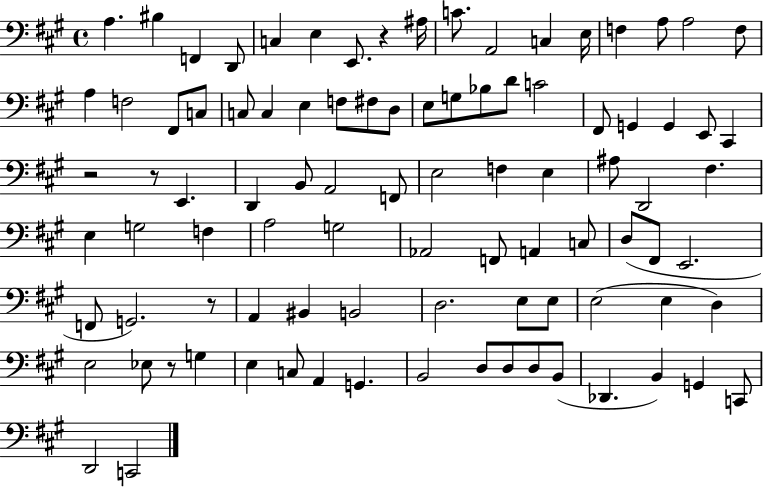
A3/q. B#3/q F2/q D2/e C3/q E3/q E2/e. R/q A#3/s C4/e. A2/h C3/q E3/s F3/q A3/e A3/h F3/e A3/q F3/h F#2/e C3/e C3/e C3/q E3/q F3/e F#3/e D3/e E3/e G3/e Bb3/e D4/e C4/h F#2/e G2/q G2/q E2/e C#2/q R/h R/e E2/q. D2/q B2/e A2/h F2/e E3/h F3/q E3/q A#3/e D2/h F#3/q. E3/q G3/h F3/q A3/h G3/h Ab2/h F2/e A2/q C3/e D3/e F#2/e E2/h. F2/e G2/h. R/e A2/q B#2/q B2/h D3/h. E3/e E3/e E3/h E3/q D3/q E3/h Eb3/e R/e G3/q E3/q C3/e A2/q G2/q. B2/h D3/e D3/e D3/e B2/e Db2/q. B2/q G2/q C2/e D2/h C2/h